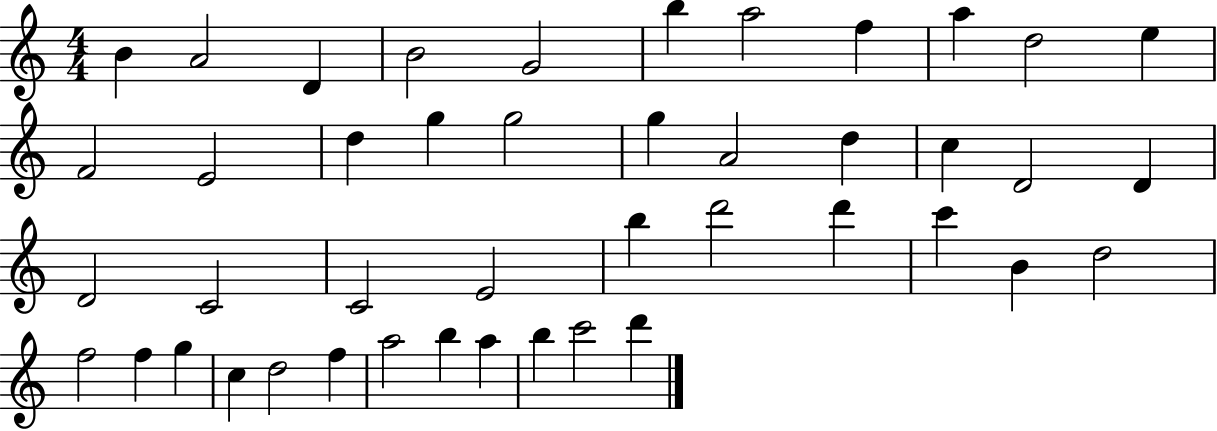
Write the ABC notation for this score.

X:1
T:
M:4/4
L:1/8
K:C
B2 A4 D2 | B4 G4 | b2 a4 f2 | a2 d4 e2 |
F4 E4 | d2 g2 g4 | g2 A4 d2 | c2 D4 D2 |
D4 C4 | C4 E4 | b2 d'4 d'2 | c'2 B2 d4 |
f4 f2 g2 | c2 d4 f2 | a4 b2 a2 | b2 c'4 d'2 |]